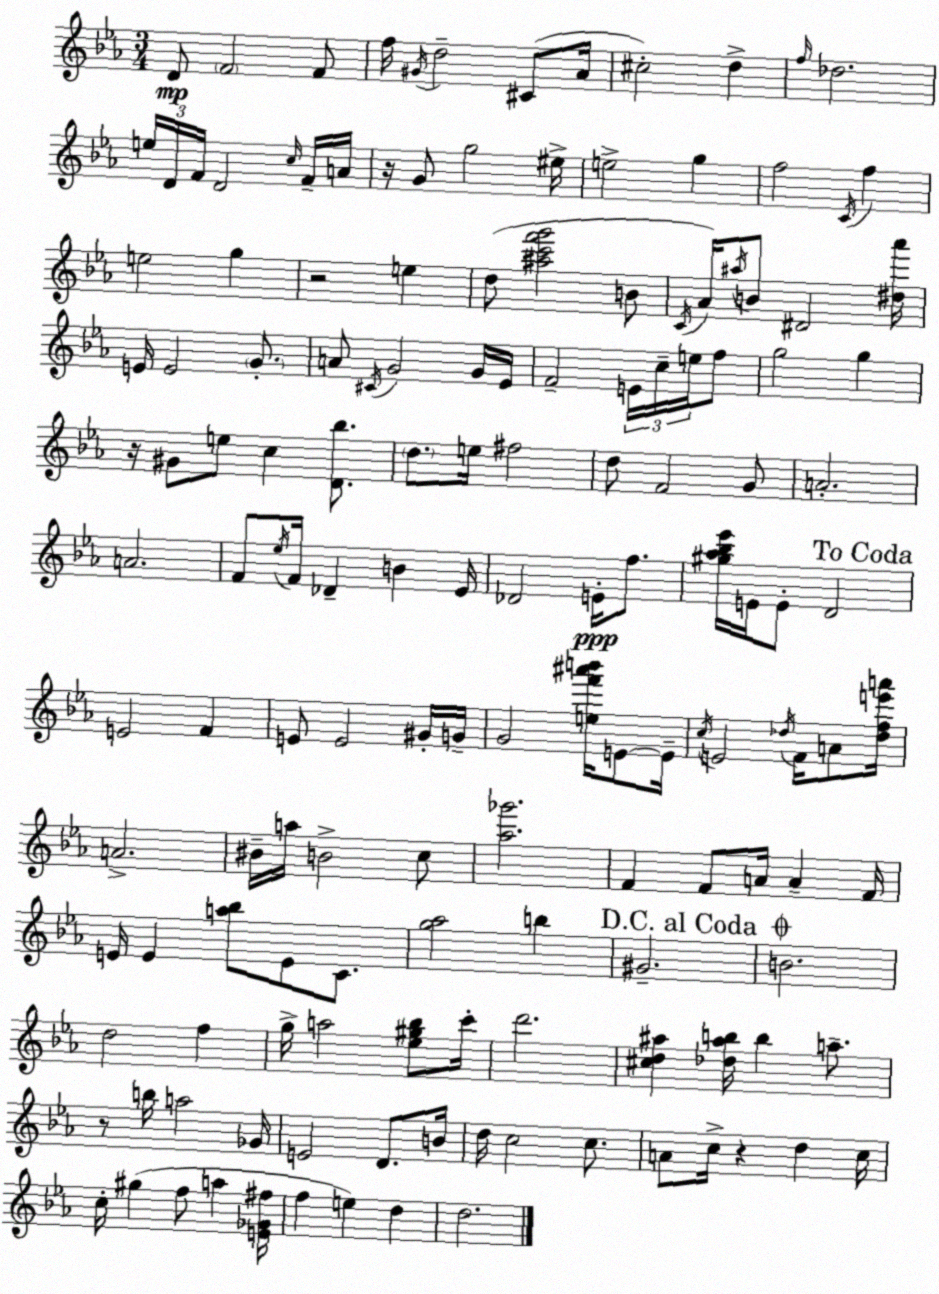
X:1
T:
M:3/4
L:1/8
K:Eb
!mp!D F4 F | f/2 {/^G/2} !tenuto!d4 (^C A/2 | .^c4) !accent!d2 | {f/2} _d6 |
(3=e/2 D/2 F/2 D4 {c/2} !tenuto!F/2 =A/2 | z/2 G g4 !accent!^e/2 | !accent!=e4 g2 | f4 {/C/2} f2 |
=e4 g2 | z4 =e2 | (d [^ac'f'g']4 =B | {/C/2} A/2) {/^a/2} =B ^D4 [^d_a']/2 |
=E/2 =E4 .G3/2 | =A {/^C/2} G4 G/2 E/2 | !tenuto!F4 (3=E/2 !tenuto!c/2 =e/2 f | g4 g2 |
z/2 ^G =e c2 [Db]3/2 | d3/2 =e/2 ^f4 | d F4 G | .=A6 |
=A6 | F {/e/2} F/2 !tenuto!_D2 =B2 E/2 | _D4 !ppp!.=E/2 f3/2 | [^gabe']/2 =E/2 .=E D4 "^To Coda"|
=E4 F2 | =E =E4 .^G/2 !tenuto!=G/2 | G4 [=ef'^a'=b']/2 =E- !tenuto!=E/2 | {/c/2} =E4 {/_d/2} F/2 =A [_df=e'=a']/2 |
!accent!=A6 | !tenuto!^B/2 =a/2 !accent!=B4 c | [a_g']6 | F2 F =A/2 !tenuto!=A2 F/2 |
=E/2 =E2 [=ab] =E C3/2 | [ga]4 =b2 | !tenuto!^G6 "^D.C. al Coda"| !coda!=B6 |
d4 f2 | !accent!g/2 =a4 [e^gb] .c'/2 | d'6 | [^cd^a]2 [_d^a=b]/2 =b2 !tenuto!=a3/2 |
z =b/2 =a4 _G/2 | =E4 D3/2 =B/2 | d/2 c4 c3/2 | =A !accent!c/2 z2 d2 c/2 |
.c/2 (^g2 f =a2 [=E_G^f]/2 | f2 =e2) d2 | d6 |]